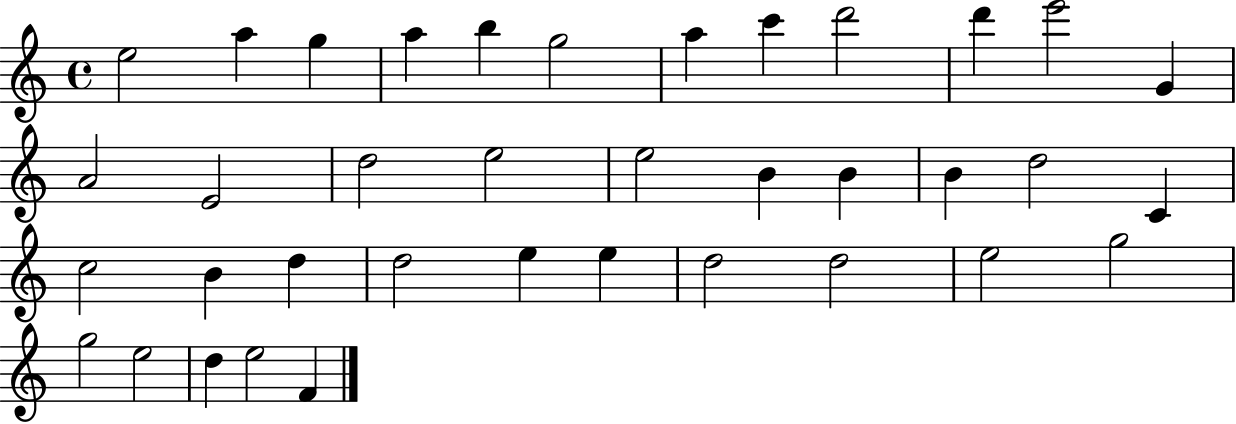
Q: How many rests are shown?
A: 0